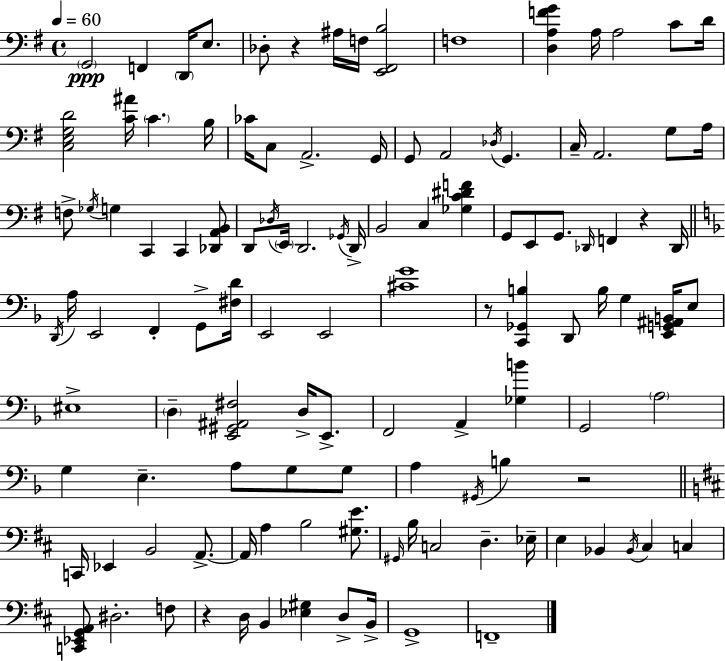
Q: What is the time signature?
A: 4/4